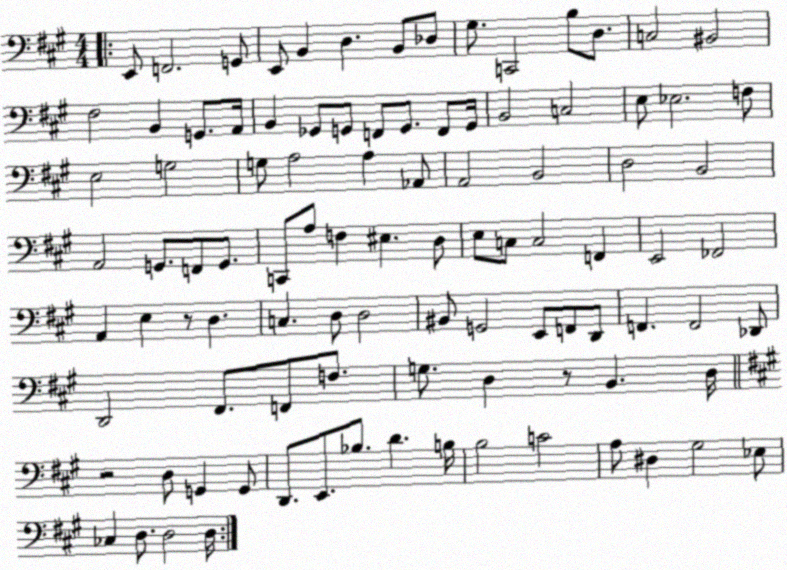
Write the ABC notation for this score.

X:1
T:
M:4/4
L:1/8
K:A clef=bass
|: E,, =F,,6 =G,, | E,, B,,2 D,3 B,, _D, | G,3/2 =C,,4 B, D,3/2 | =C,4 ^B,,4 |
F,4 B,,2 =G,,3/2 A,,/2 | B,,2 _G,, =G,, =F,, =G,,3/2 =F,, =G,,/2 | B,,4 =C,4 | E, _E,6 =F, |
E,4 =G,4 | =G, A,4 A,2 _A,, | A,,4 B,,4 | D,4 B,,4 |
A,,4 =G,,3/2 =F,, =G,,3/2 | =C,, A, =F,2 ^E,3 D, | E, =C, =C,4 =F,,2 | E,,4 _F,,4 |
A,,2 E,2 z D,3 | =C,3 D, D,4 | ^B,, =G,,4 E,, =F,, D,, | =F,,3 =F,,4 _D,, |
D,,4 F,,3/2 =F,, =F,3/2 | =G,3/2 D,2 z B,,3 D,/2 ||
K:A clef=bass
z4 D, =G,,2 =G,, | D,,3/2 E,,3/2 _B,3/2 D3 =B,/2 | B,4 =C4 | A, ^D,2 G,4 _E, |
_C,2 D,3/2 D,4 D,/2 :|